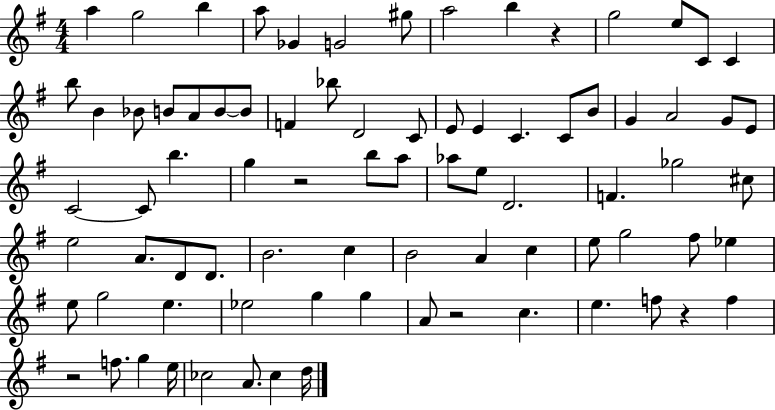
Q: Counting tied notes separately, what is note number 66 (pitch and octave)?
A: C5